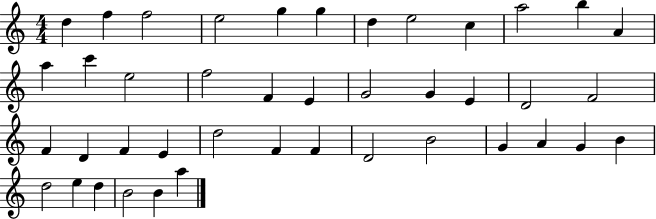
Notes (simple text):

D5/q F5/q F5/h E5/h G5/q G5/q D5/q E5/h C5/q A5/h B5/q A4/q A5/q C6/q E5/h F5/h F4/q E4/q G4/h G4/q E4/q D4/h F4/h F4/q D4/q F4/q E4/q D5/h F4/q F4/q D4/h B4/h G4/q A4/q G4/q B4/q D5/h E5/q D5/q B4/h B4/q A5/q